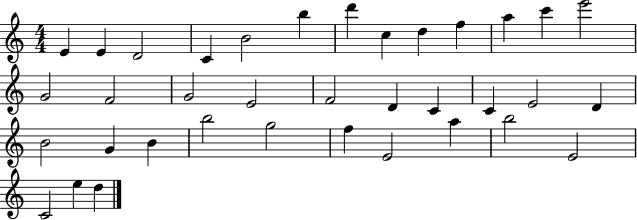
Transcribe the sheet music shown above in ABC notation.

X:1
T:
M:4/4
L:1/8
K:C
E2 E2 D4 | C2 B4 b2 | d'2 c2 d2 f2 | a2 c'2 e'4 |
G4 F4 | G4 E4 | F4 D2 C2 | C2 E4 D2 |
B4 G2 B2 | b4 g4 | f2 E4 a2 | b4 E4 |
C4 e2 d2 |]